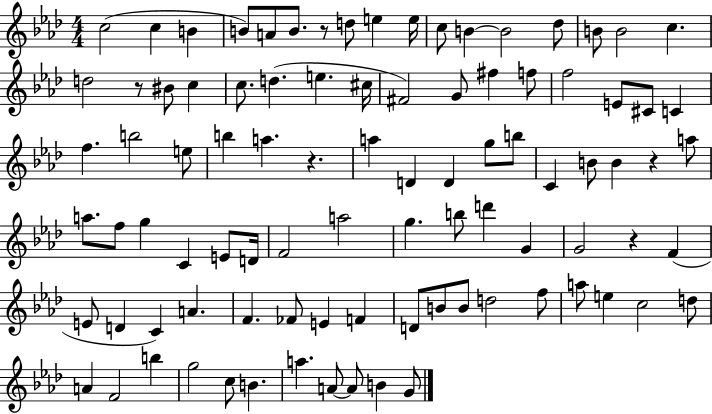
{
  \clef treble
  \numericTimeSignature
  \time 4/4
  \key aes \major
  c''2( c''4 b'4 | b'8) a'8 b'8. r8 d''8 e''4 e''16 | c''8 b'4~ b'2 des''8 | b'8 b'2 c''4. | \break d''2 r8 bis'8 c''4 | c''8. d''4.( e''4. cis''16 | fis'2) g'8 fis''4 f''8 | f''2 e'8 cis'8 c'4 | \break f''4. b''2 e''8 | b''4 a''4. r4. | a''4 d'4 d'4 g''8 b''8 | c'4 b'8 b'4 r4 a''8 | \break a''8. f''8 g''4 c'4 e'8 d'16 | f'2 a''2 | g''4. b''8 d'''4 g'4 | g'2 r4 f'4( | \break e'8 d'4 c'4) a'4. | f'4. fes'8 e'4 f'4 | d'8 b'8 b'8 d''2 f''8 | a''8 e''4 c''2 d''8 | \break a'4 f'2 b''4 | g''2 c''8 b'4. | a''4. a'8~ a'8 b'4 g'8 | \bar "|."
}